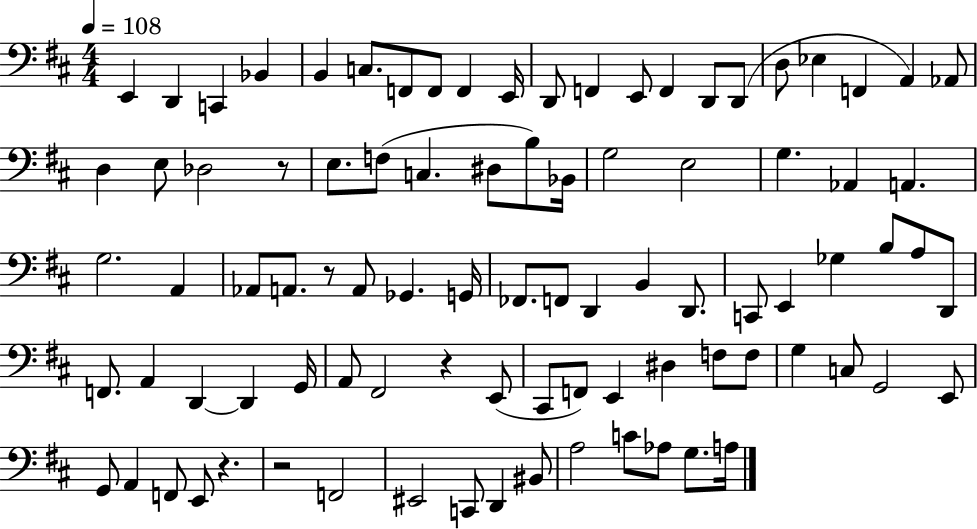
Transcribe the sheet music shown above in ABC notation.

X:1
T:
M:4/4
L:1/8
Q:1/4=108
K:D clef=bass
E,,2 D,,2 =C,,2 _B,,2 | B,,2 =C,3/2 =F,, =F,, =F,,2 E,,/2 | D,, =F,,2 E,, =F,,2 D,, (D,, | D, _E,2 =F,,2 A,,2) _A,, |
D,2 E, _D,4 z | E,3/2 (=F, =C,3 ^D, B,) _B,,/2 | G,4 E,4 | G,3 _A,,2 =A,,3 |
G,6 A,,2 | _A,, =A,,3/2 z =A,, _G,,3 =G,,/2 | _F,,3/2 =F,, D,,2 B,,2 D,,3/2 | =C,, E,,2 _G,2 B, A, D,, |
=F,,3/2 A,,2 D,,2- D,,2 G,,/2 | A,, F,,4 z2 (E,, | C,, =F,,) E,,2 ^D,2 =F, =F, | G,2 =C, G,,4 E,, |
G,, A,,2 =F,, E,, z3 | z4 =F,,4 | ^E,,4 =C,, D,,2 ^B,, | A,4 =C _A, G,3/2 =A,/2 |]